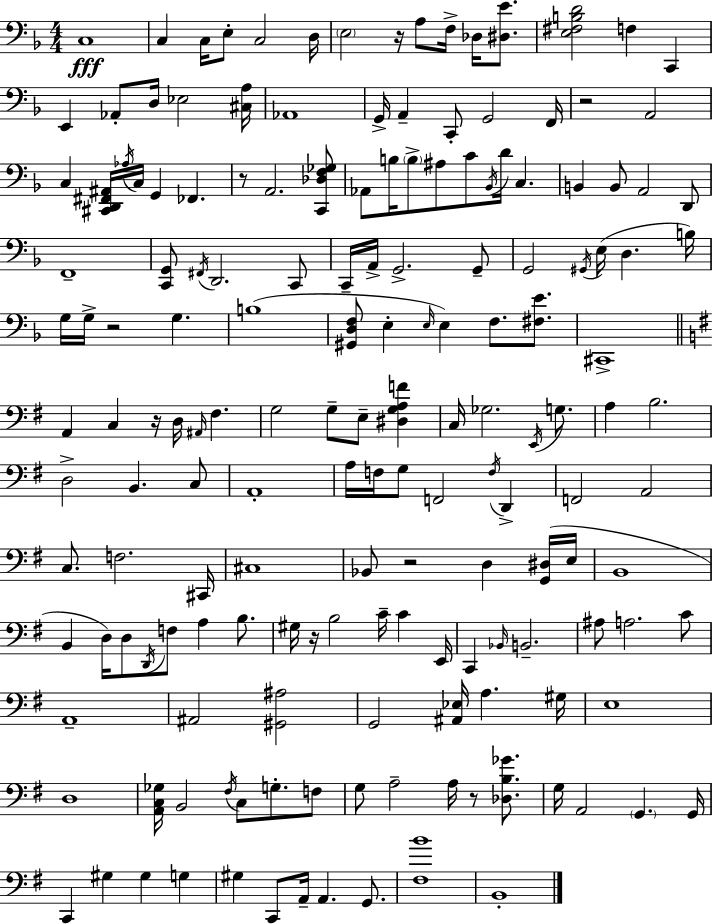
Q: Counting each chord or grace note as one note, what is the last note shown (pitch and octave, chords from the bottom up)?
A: B2